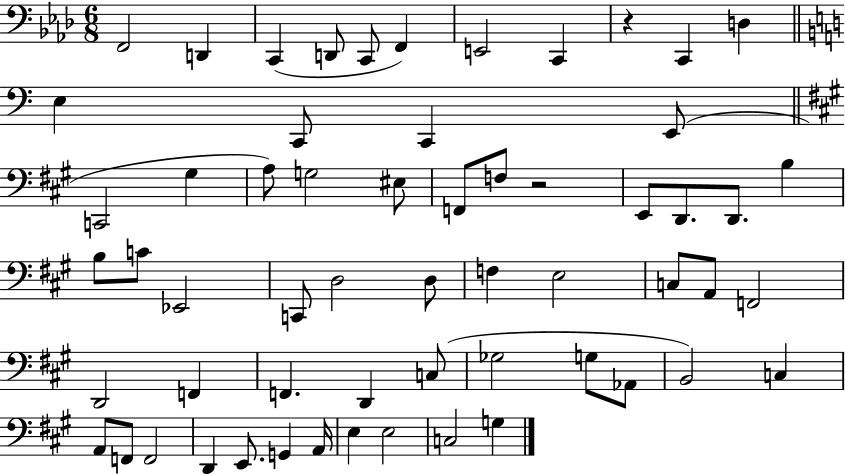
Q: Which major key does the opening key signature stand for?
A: Ab major